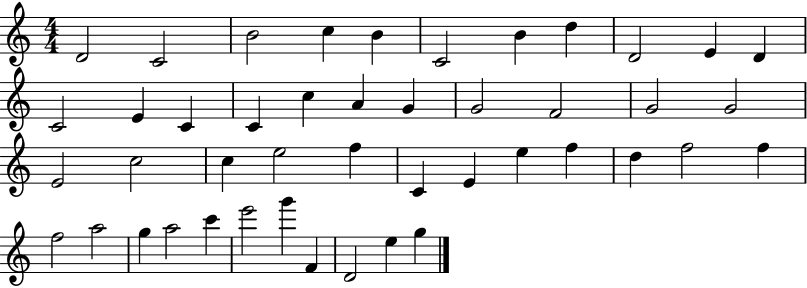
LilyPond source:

{
  \clef treble
  \numericTimeSignature
  \time 4/4
  \key c \major
  d'2 c'2 | b'2 c''4 b'4 | c'2 b'4 d''4 | d'2 e'4 d'4 | \break c'2 e'4 c'4 | c'4 c''4 a'4 g'4 | g'2 f'2 | g'2 g'2 | \break e'2 c''2 | c''4 e''2 f''4 | c'4 e'4 e''4 f''4 | d''4 f''2 f''4 | \break f''2 a''2 | g''4 a''2 c'''4 | e'''2 g'''4 f'4 | d'2 e''4 g''4 | \break \bar "|."
}